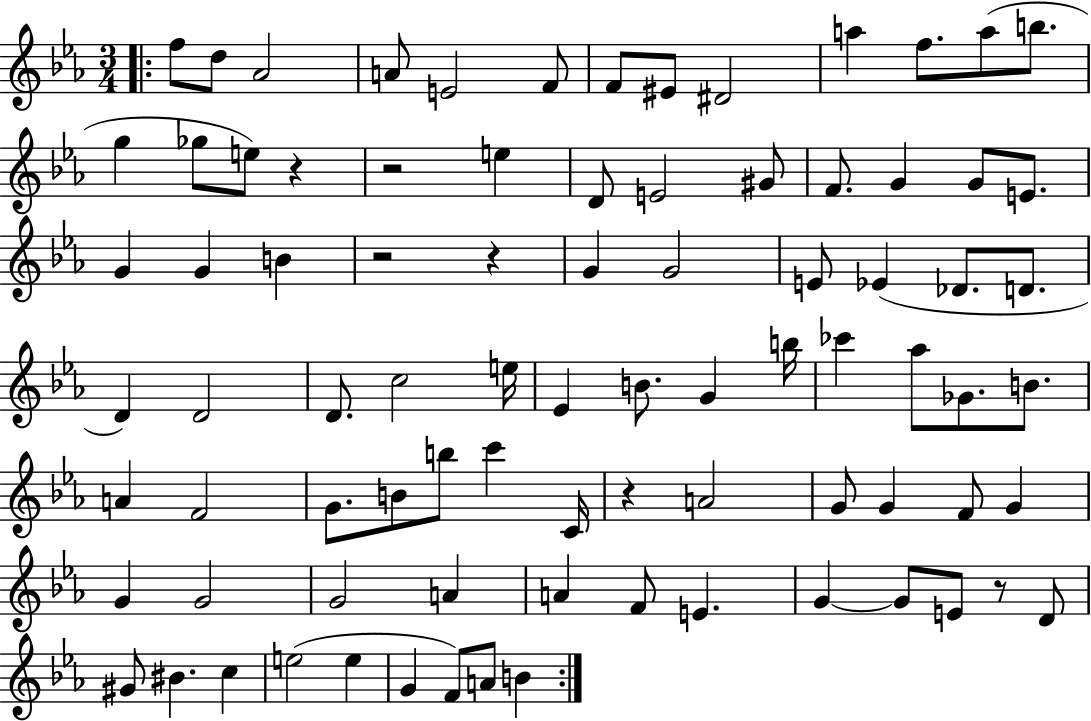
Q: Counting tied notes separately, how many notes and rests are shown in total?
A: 84